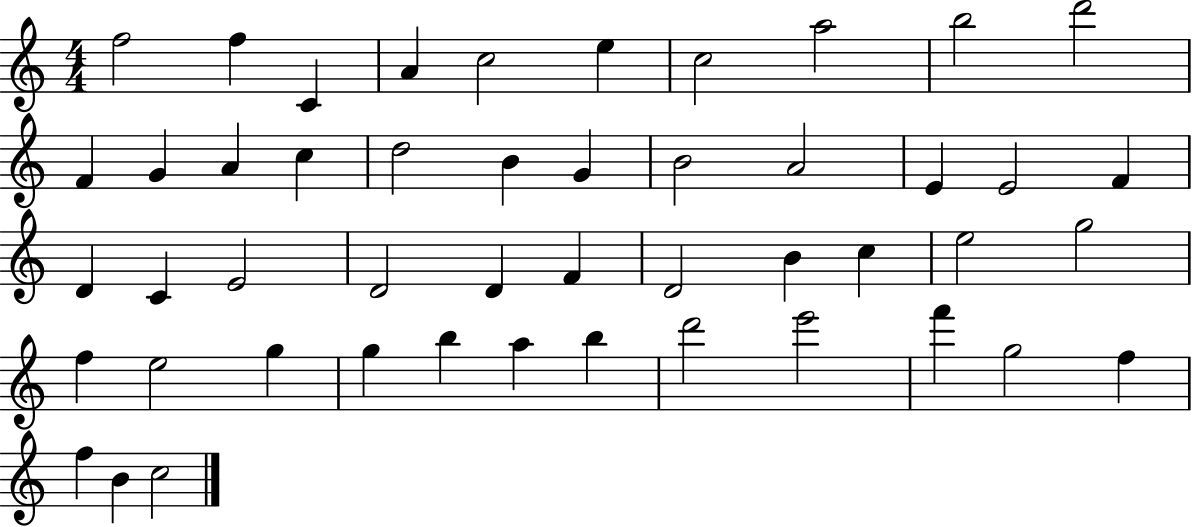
F5/h F5/q C4/q A4/q C5/h E5/q C5/h A5/h B5/h D6/h F4/q G4/q A4/q C5/q D5/h B4/q G4/q B4/h A4/h E4/q E4/h F4/q D4/q C4/q E4/h D4/h D4/q F4/q D4/h B4/q C5/q E5/h G5/h F5/q E5/h G5/q G5/q B5/q A5/q B5/q D6/h E6/h F6/q G5/h F5/q F5/q B4/q C5/h